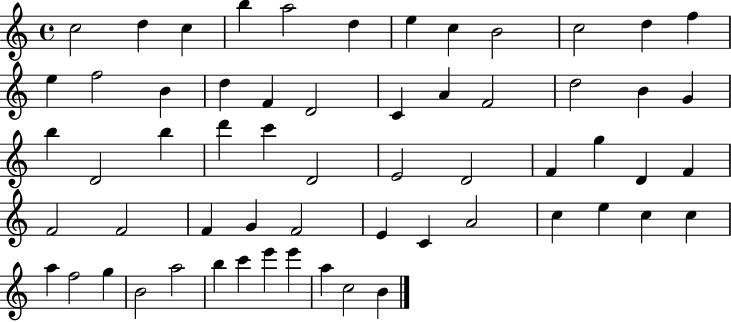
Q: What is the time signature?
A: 4/4